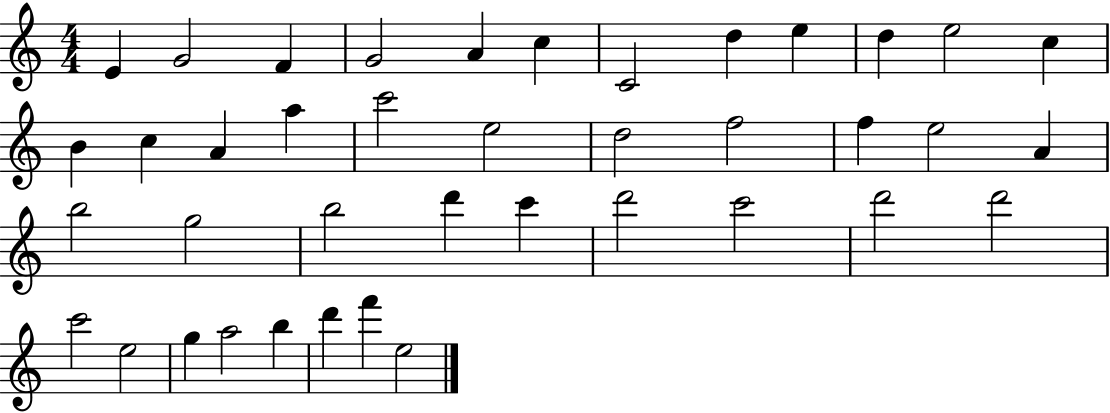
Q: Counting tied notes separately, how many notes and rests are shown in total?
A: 40